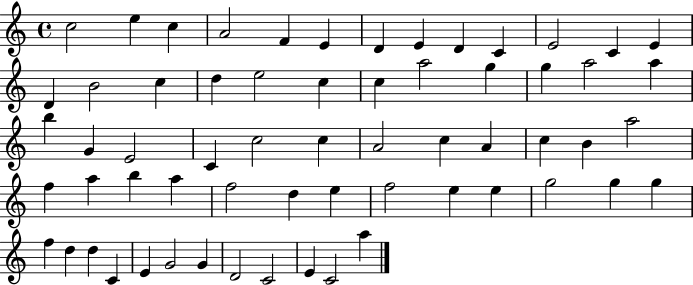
C5/h E5/q C5/q A4/h F4/q E4/q D4/q E4/q D4/q C4/q E4/h C4/q E4/q D4/q B4/h C5/q D5/q E5/h C5/q C5/q A5/h G5/q G5/q A5/h A5/q B5/q G4/q E4/h C4/q C5/h C5/q A4/h C5/q A4/q C5/q B4/q A5/h F5/q A5/q B5/q A5/q F5/h D5/q E5/q F5/h E5/q E5/q G5/h G5/q G5/q F5/q D5/q D5/q C4/q E4/q G4/h G4/q D4/h C4/h E4/q C4/h A5/q